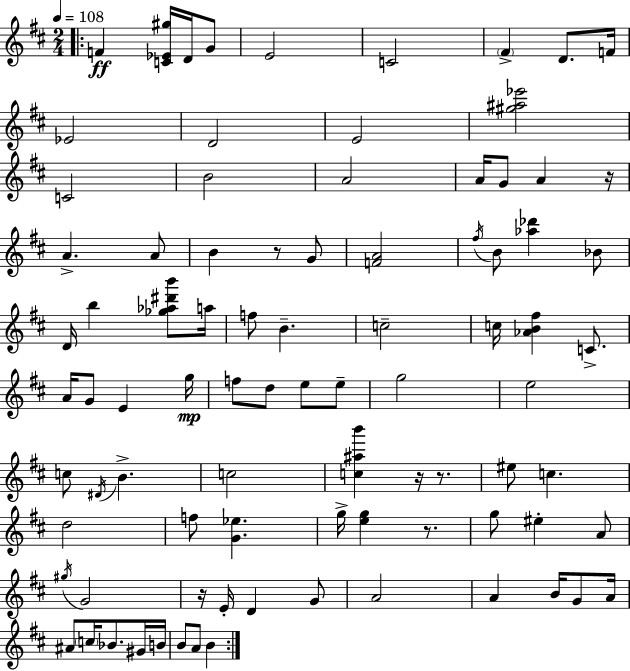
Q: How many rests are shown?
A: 6